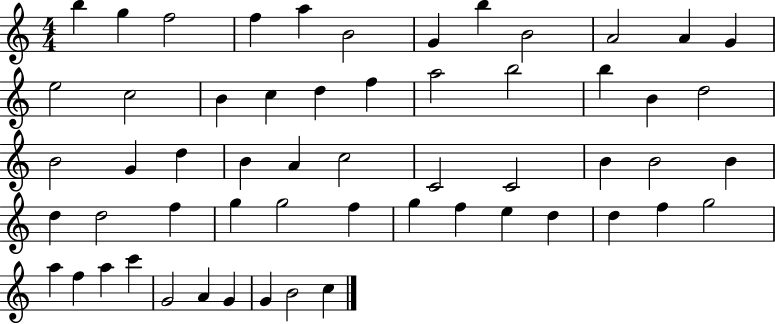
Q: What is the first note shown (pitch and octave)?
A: B5